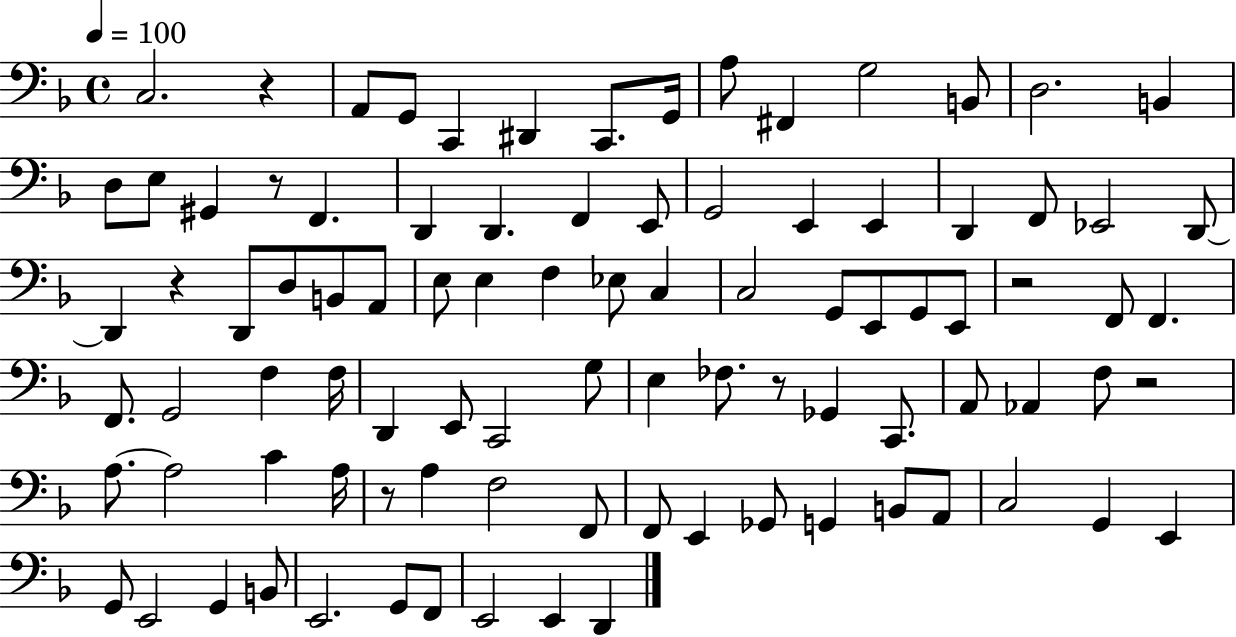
{
  \clef bass
  \time 4/4
  \defaultTimeSignature
  \key f \major
  \tempo 4 = 100
  c2. r4 | a,8 g,8 c,4 dis,4 c,8. g,16 | a8 fis,4 g2 b,8 | d2. b,4 | \break d8 e8 gis,4 r8 f,4. | d,4 d,4. f,4 e,8 | g,2 e,4 e,4 | d,4 f,8 ees,2 d,8~ | \break d,4 r4 d,8 d8 b,8 a,8 | e8 e4 f4 ees8 c4 | c2 g,8 e,8 g,8 e,8 | r2 f,8 f,4. | \break f,8. g,2 f4 f16 | d,4 e,8 c,2 g8 | e4 fes8. r8 ges,4 c,8. | a,8 aes,4 f8 r2 | \break a8.~ a2 c'4 a16 | r8 a4 f2 f,8 | f,8 e,4 ges,8 g,4 b,8 a,8 | c2 g,4 e,4 | \break g,8 e,2 g,4 b,8 | e,2. g,8 f,8 | e,2 e,4 d,4 | \bar "|."
}